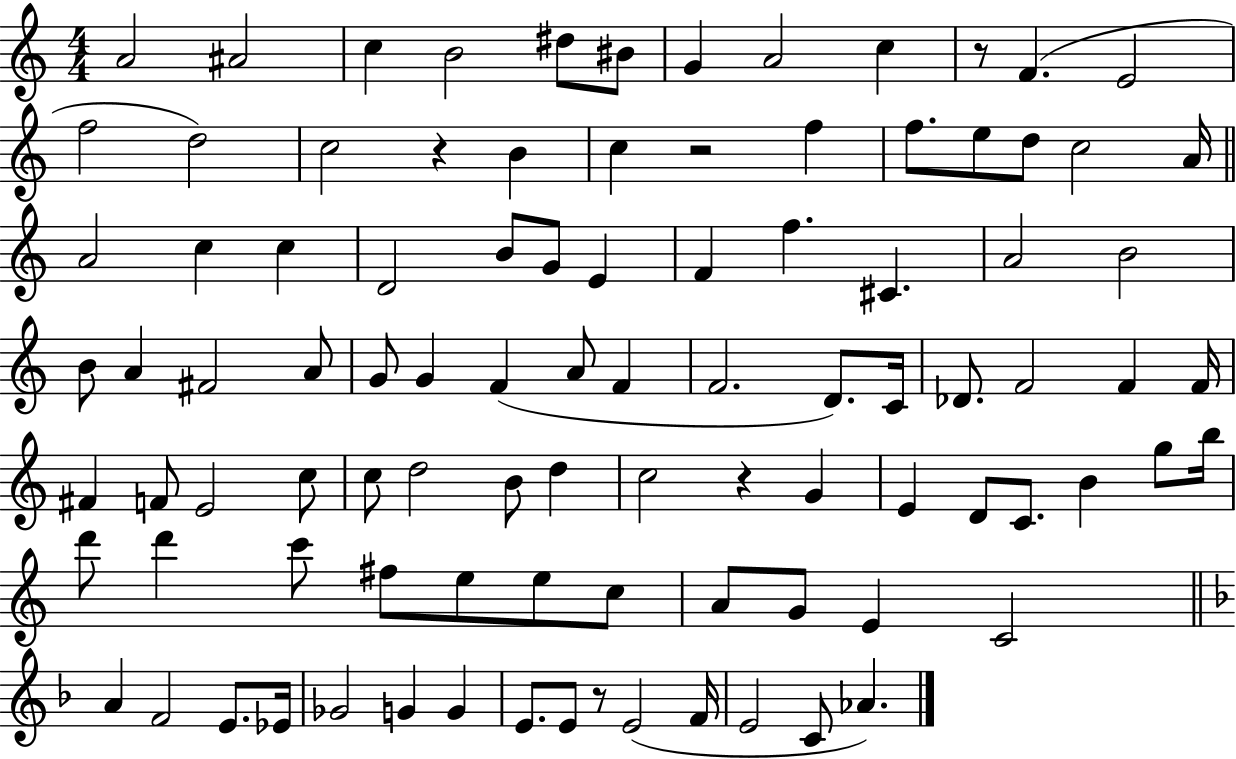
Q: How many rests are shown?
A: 5